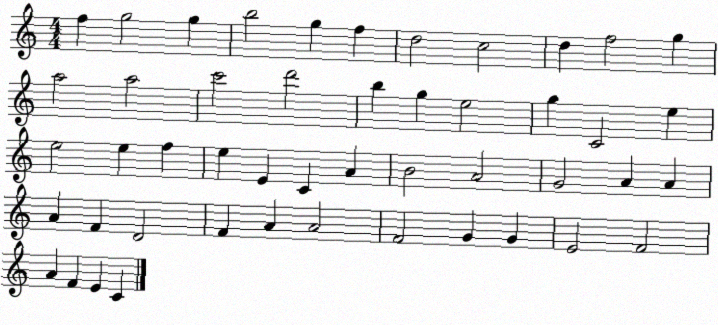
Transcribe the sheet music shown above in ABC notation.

X:1
T:
M:4/4
L:1/8
K:C
f2 g4 g2 | b4 g2 f2 | d4 c4 | d2 f4 g2 |
a4 a4 | c'4 d'4 | b2 g2 e4 | g2 C4 e2 |
e4 e2 f2 | e2 E2 C2 A2 | B4 A4 | G4 A2 A2 |
A2 F2 D4 | F2 A2 A4 | F4 G2 G2 | E4 F4 |
A2 F2 E2 C2 |]